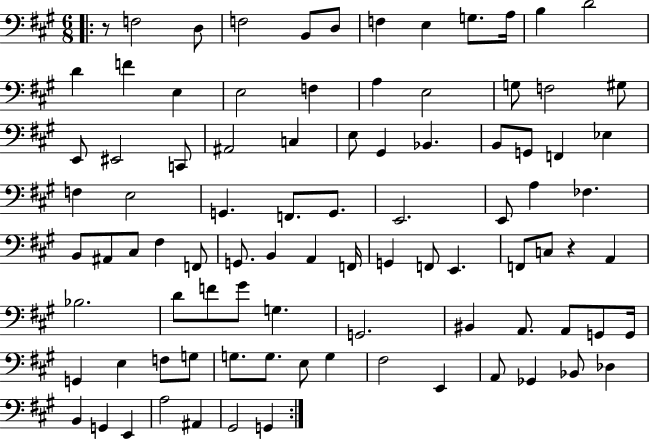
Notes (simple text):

R/e F3/h D3/e F3/h B2/e D3/e F3/q E3/q G3/e. A3/s B3/q D4/h D4/q F4/q E3/q E3/h F3/q A3/q E3/h G3/e F3/h G#3/e E2/e E#2/h C2/e A#2/h C3/q E3/e G#2/q Bb2/q. B2/e G2/e F2/q Eb3/q F3/q E3/h G2/q. F2/e. G2/e. E2/h. E2/e A3/q Fb3/q. B2/e A#2/e C#3/e F#3/q F2/e G2/e. B2/q A2/q F2/s G2/q F2/e E2/q. F2/e C3/e R/q A2/q Bb3/h. D4/e F4/e G#4/e G3/q. G2/h. B#2/q A2/e. A2/e G2/e G2/s G2/q E3/q F3/e G3/e G3/e. G3/e. E3/e G3/q F#3/h E2/q A2/e Gb2/q Bb2/e Db3/q B2/q G2/q E2/q A3/h A#2/q G#2/h G2/q